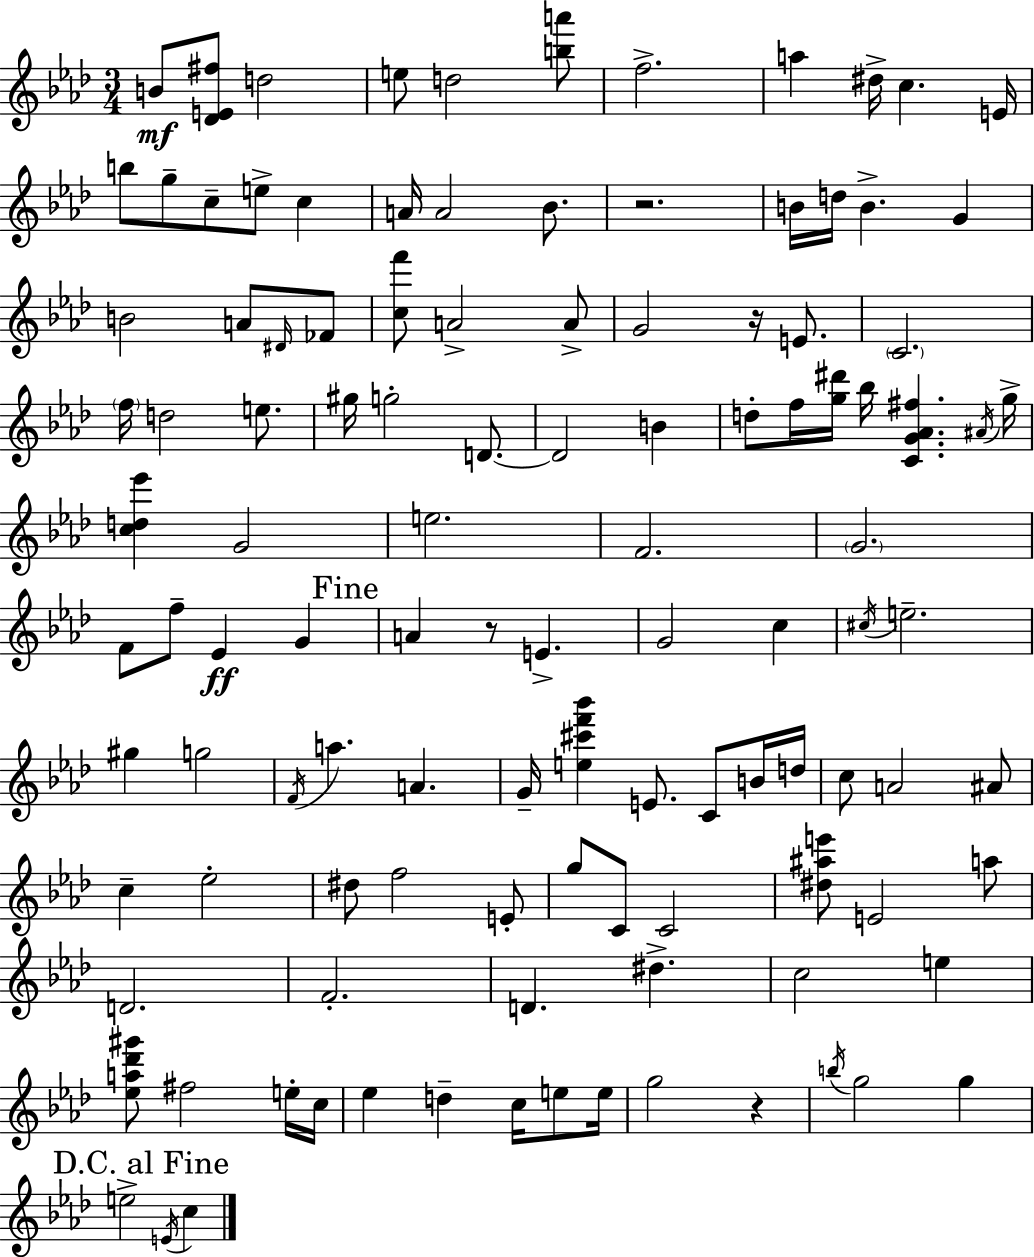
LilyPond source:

{
  \clef treble
  \numericTimeSignature
  \time 3/4
  \key f \minor
  b'8\mf <des' e' fis''>8 d''2 | e''8 d''2 <b'' a'''>8 | f''2.-> | a''4 dis''16-> c''4. e'16 | \break b''8 g''8-- c''8-- e''8-> c''4 | a'16 a'2 bes'8. | r2. | b'16 d''16 b'4.-> g'4 | \break b'2 a'8 \grace { dis'16 } fes'8 | <c'' f'''>8 a'2-> a'8-> | g'2 r16 e'8. | \parenthesize c'2. | \break \parenthesize f''16 d''2 e''8. | gis''16 g''2-. d'8.~ | d'2 b'4 | d''8-. f''16 <g'' dis'''>16 bes''16 <c' g' aes' fis''>4. \acciaccatura { ais'16 } g''16-> | \break <c'' d'' ees'''>4 g'2 | e''2. | f'2. | \parenthesize g'2. | \break f'8 f''8-- ees'4\ff g'4 | \once \override Score.RehearsalMark.break-visibility = #begin-of-line-invisible \once \override Score.RehearsalMark.self-alignment-X = #RIGHT \mark "Fine" a'4 r8 e'4.-> | g'2 c''4 | \acciaccatura { cis''16 } e''2.-- | \break gis''4 g''2 | \acciaccatura { f'16 } a''4. a'4. | g'16-- <e'' cis''' f''' bes'''>4 e'8. c'8 b'16 d''16 | c''8 a'2 ais'8 | \break c''4-- ees''2-. | dis''8 f''2 e'8-. | g''8 c'8 c'2 | <dis'' ais'' e'''>8 e'2 a''8 | \break d'2. | f'2.-. | d'4. dis''4.-> | c''2 e''4 | \break <ees'' a'' des''' gis'''>8 fis''2 e''16-. c''16 | ees''4 d''4-- c''16 e''8 e''16 | g''2 r4 | \acciaccatura { b''16 } g''2 g''4 | \break e''2-> \acciaccatura { e'16 } c''4 | \once \override Score.RehearsalMark.break-visibility = #begin-of-line-invisible \once \override Score.RehearsalMark.self-alignment-X = #RIGHT \mark "D.C. al Fine" \bar "|."
}